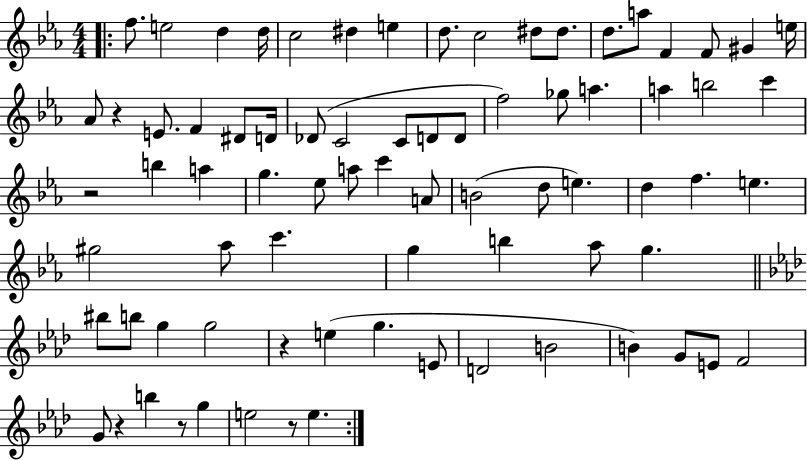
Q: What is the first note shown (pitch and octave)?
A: F5